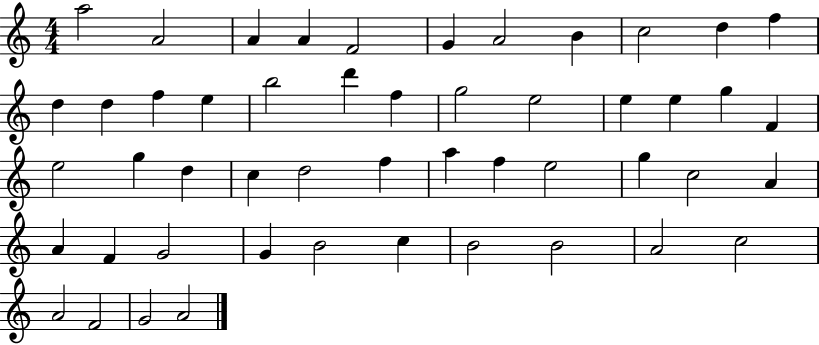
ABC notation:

X:1
T:
M:4/4
L:1/8
K:C
a4 A4 | A2 A2 F4 | G2 A4 B2 | c4 d2 f2 |
d2 d2 f2 e2 | b4 d'2 f2 | g4 e4 | e2 e2 g2 F2 |
e4 g2 d2 | c2 d4 f2 | a2 f2 e4 | g2 c4 A2 |
A2 F2 G4 | G2 B4 c2 | B4 B4 | A4 c4 |
A4 F4 | G4 A4 |]